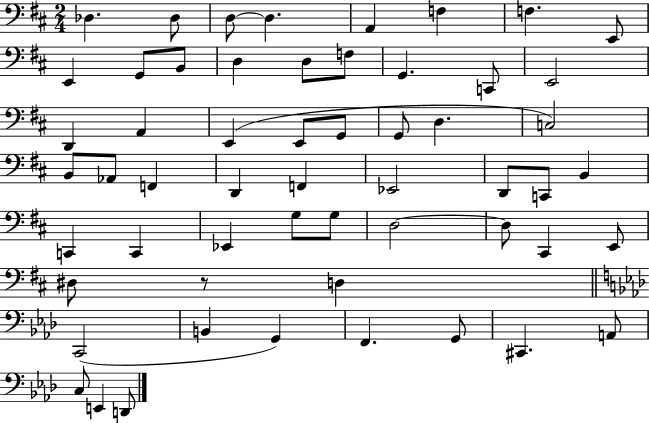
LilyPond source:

{
  \clef bass
  \numericTimeSignature
  \time 2/4
  \key d \major
  des4. des8 | d8~ d4. | a,4 f4 | f4. e,8 | \break e,4 g,8 b,8 | d4 d8 f8 | g,4. c,8 | e,2 | \break d,4 a,4 | e,4( e,8 g,8 | g,8 d4. | c2) | \break b,8 aes,8 f,4 | d,4 f,4 | ees,2 | d,8 c,8 b,4 | \break c,4 c,4 | ees,4 g8 g8 | d2~ | d8 cis,4 e,8 | \break dis8 r8 d4 | \bar "||" \break \key f \minor c,2( | b,4 g,4) | f,4. g,8 | cis,4. a,8 | \break c8 e,4 d,8 | \bar "|."
}